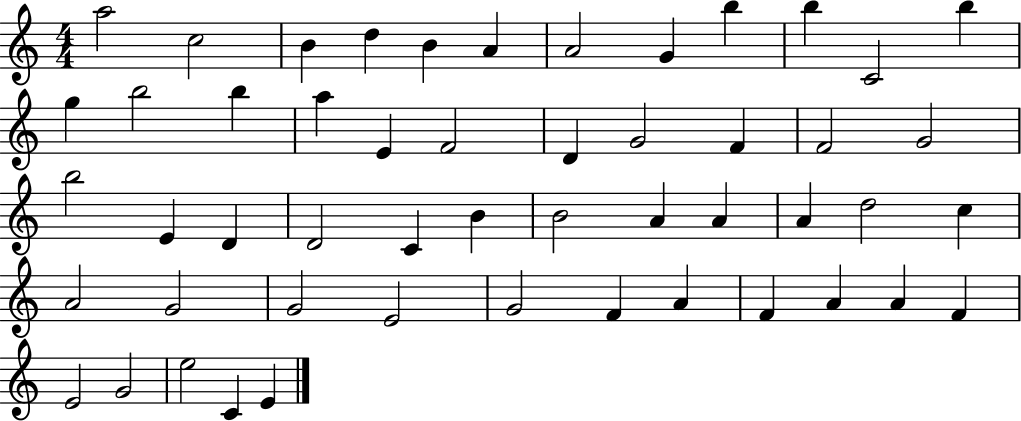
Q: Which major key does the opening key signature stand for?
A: C major